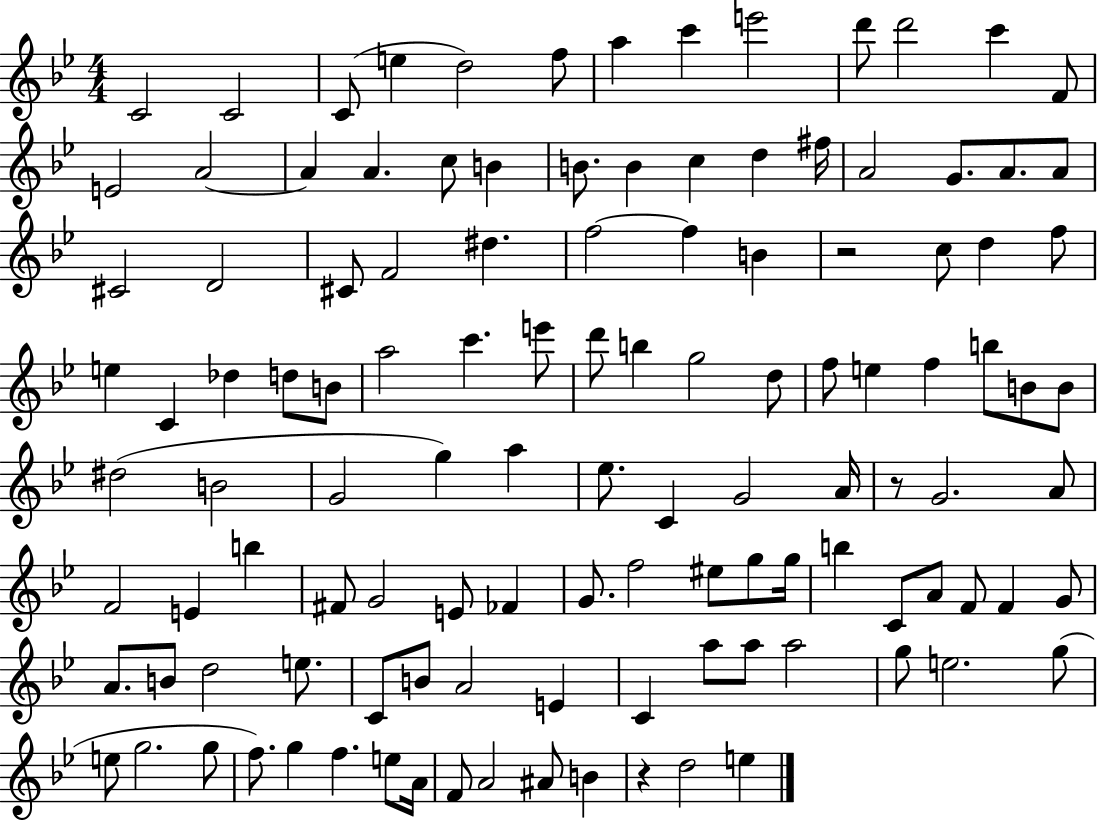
{
  \clef treble
  \numericTimeSignature
  \time 4/4
  \key bes \major
  c'2 c'2 | c'8( e''4 d''2) f''8 | a''4 c'''4 e'''2 | d'''8 d'''2 c'''4 f'8 | \break e'2 a'2~ | a'4 a'4. c''8 b'4 | b'8. b'4 c''4 d''4 fis''16 | a'2 g'8. a'8. a'8 | \break cis'2 d'2 | cis'8 f'2 dis''4. | f''2~ f''4 b'4 | r2 c''8 d''4 f''8 | \break e''4 c'4 des''4 d''8 b'8 | a''2 c'''4. e'''8 | d'''8 b''4 g''2 d''8 | f''8 e''4 f''4 b''8 b'8 b'8 | \break dis''2( b'2 | g'2 g''4) a''4 | ees''8. c'4 g'2 a'16 | r8 g'2. a'8 | \break f'2 e'4 b''4 | fis'8 g'2 e'8 fes'4 | g'8. f''2 eis''8 g''8 g''16 | b''4 c'8 a'8 f'8 f'4 g'8 | \break a'8. b'8 d''2 e''8. | c'8 b'8 a'2 e'4 | c'4 a''8 a''8 a''2 | g''8 e''2. g''8( | \break e''8 g''2. g''8 | f''8.) g''4 f''4. e''8 a'16 | f'8 a'2 ais'8 b'4 | r4 d''2 e''4 | \break \bar "|."
}